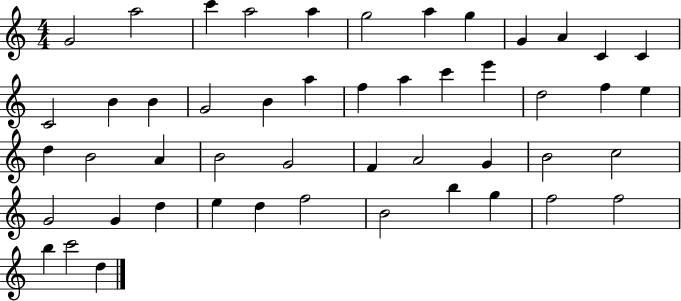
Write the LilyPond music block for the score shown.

{
  \clef treble
  \numericTimeSignature
  \time 4/4
  \key c \major
  g'2 a''2 | c'''4 a''2 a''4 | g''2 a''4 g''4 | g'4 a'4 c'4 c'4 | \break c'2 b'4 b'4 | g'2 b'4 a''4 | f''4 a''4 c'''4 e'''4 | d''2 f''4 e''4 | \break d''4 b'2 a'4 | b'2 g'2 | f'4 a'2 g'4 | b'2 c''2 | \break g'2 g'4 d''4 | e''4 d''4 f''2 | b'2 b''4 g''4 | f''2 f''2 | \break b''4 c'''2 d''4 | \bar "|."
}